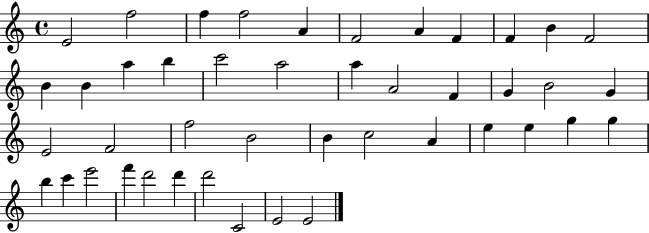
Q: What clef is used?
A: treble